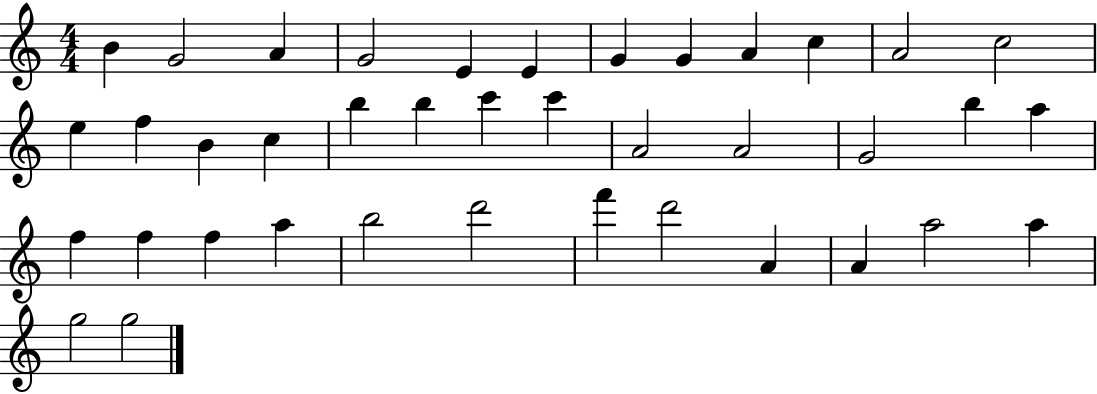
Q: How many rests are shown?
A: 0